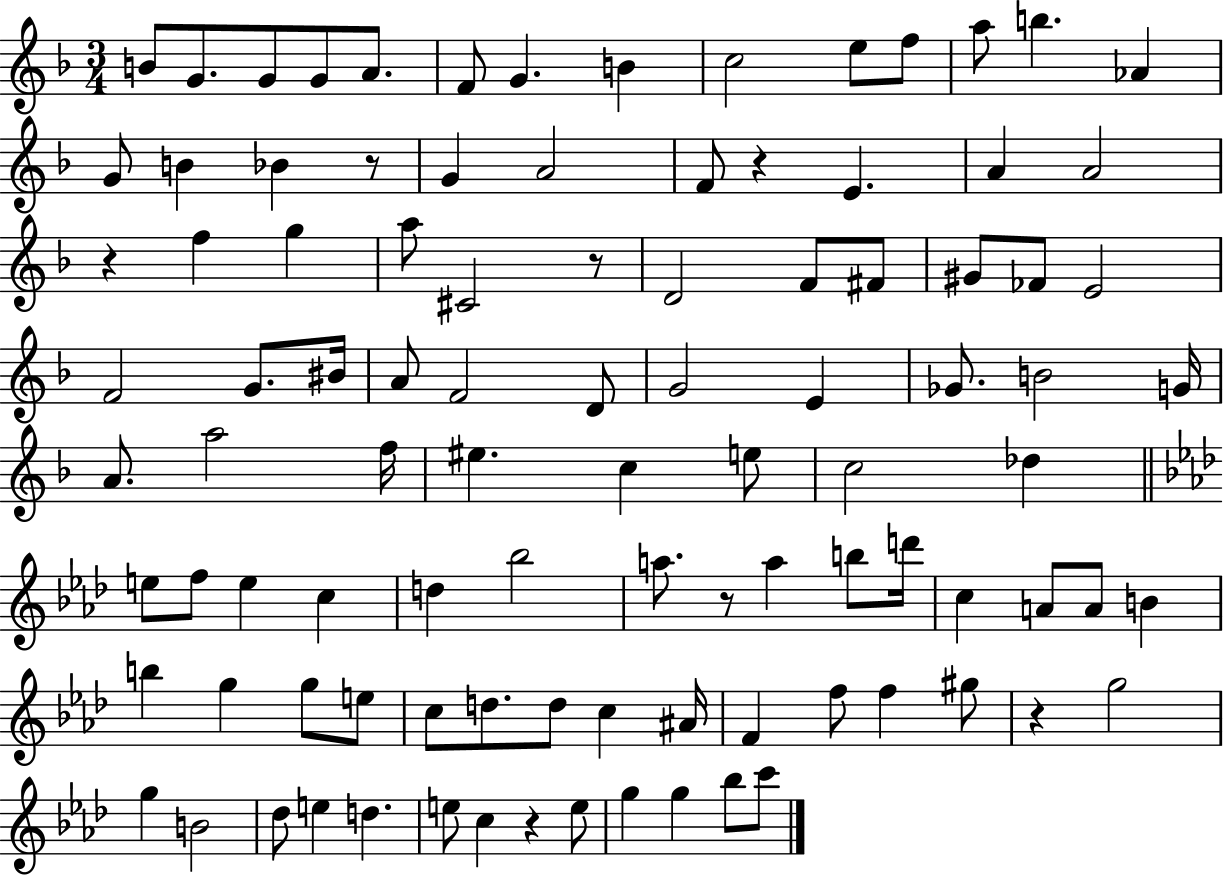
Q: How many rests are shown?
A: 7